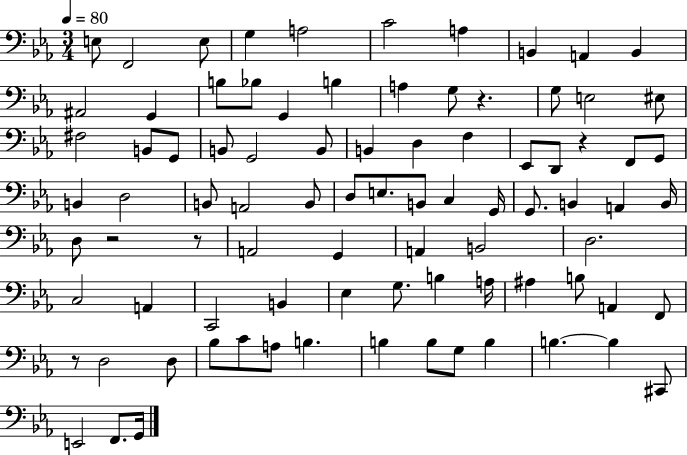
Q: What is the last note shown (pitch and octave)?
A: G2